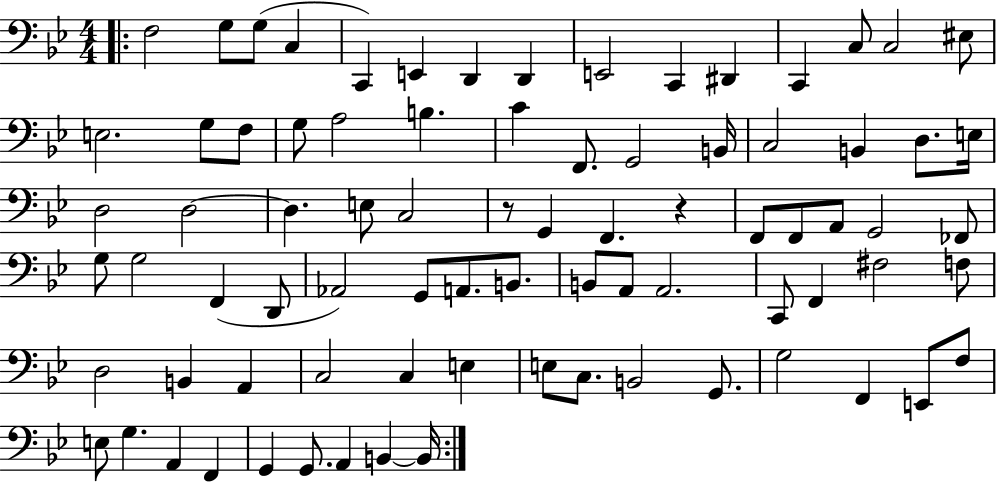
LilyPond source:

{
  \clef bass
  \numericTimeSignature
  \time 4/4
  \key bes \major
  \repeat volta 2 { \bar ".|:" f2 g8 g8( c4 | c,4) e,4 d,4 d,4 | e,2 c,4 dis,4 | c,4 c8 c2 eis8 | \break e2. g8 f8 | g8 a2 b4. | c'4 f,8. g,2 b,16 | c2 b,4 d8. e16 | \break d2 d2~ | d4. e8 c2 | r8 g,4 f,4. r4 | f,8 f,8 a,8 g,2 fes,8 | \break g8 g2 f,4( d,8 | aes,2) g,8 a,8. b,8. | b,8 a,8 a,2. | c,8 f,4 fis2 f8 | \break d2 b,4 a,4 | c2 c4 e4 | e8 c8. b,2 g,8. | g2 f,4 e,8 f8 | \break e8 g4. a,4 f,4 | g,4 g,8. a,4 b,4~ b,16 | }
}